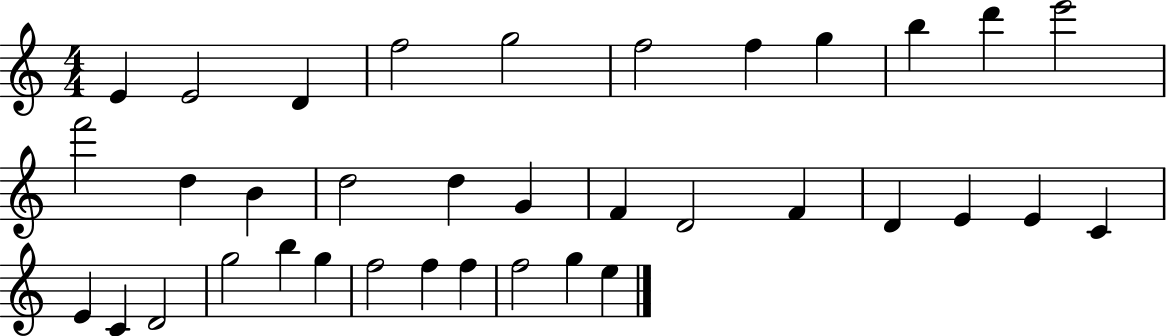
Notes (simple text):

E4/q E4/h D4/q F5/h G5/h F5/h F5/q G5/q B5/q D6/q E6/h F6/h D5/q B4/q D5/h D5/q G4/q F4/q D4/h F4/q D4/q E4/q E4/q C4/q E4/q C4/q D4/h G5/h B5/q G5/q F5/h F5/q F5/q F5/h G5/q E5/q